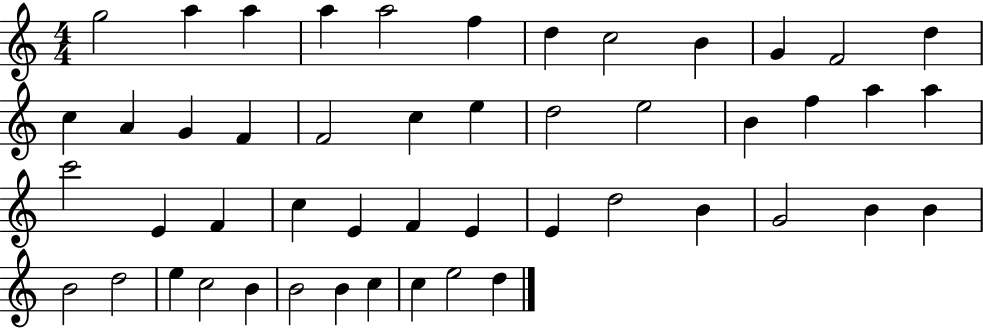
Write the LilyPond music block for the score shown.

{
  \clef treble
  \numericTimeSignature
  \time 4/4
  \key c \major
  g''2 a''4 a''4 | a''4 a''2 f''4 | d''4 c''2 b'4 | g'4 f'2 d''4 | \break c''4 a'4 g'4 f'4 | f'2 c''4 e''4 | d''2 e''2 | b'4 f''4 a''4 a''4 | \break c'''2 e'4 f'4 | c''4 e'4 f'4 e'4 | e'4 d''2 b'4 | g'2 b'4 b'4 | \break b'2 d''2 | e''4 c''2 b'4 | b'2 b'4 c''4 | c''4 e''2 d''4 | \break \bar "|."
}